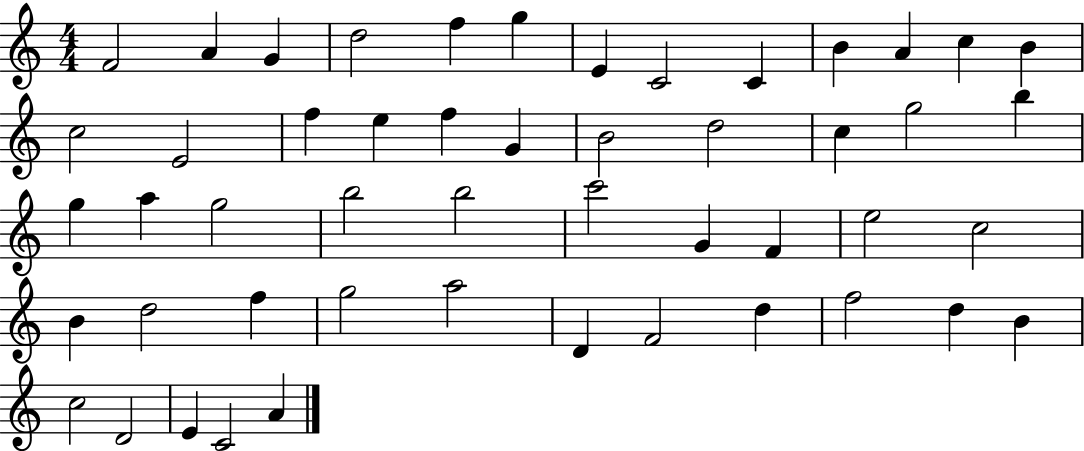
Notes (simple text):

F4/h A4/q G4/q D5/h F5/q G5/q E4/q C4/h C4/q B4/q A4/q C5/q B4/q C5/h E4/h F5/q E5/q F5/q G4/q B4/h D5/h C5/q G5/h B5/q G5/q A5/q G5/h B5/h B5/h C6/h G4/q F4/q E5/h C5/h B4/q D5/h F5/q G5/h A5/h D4/q F4/h D5/q F5/h D5/q B4/q C5/h D4/h E4/q C4/h A4/q